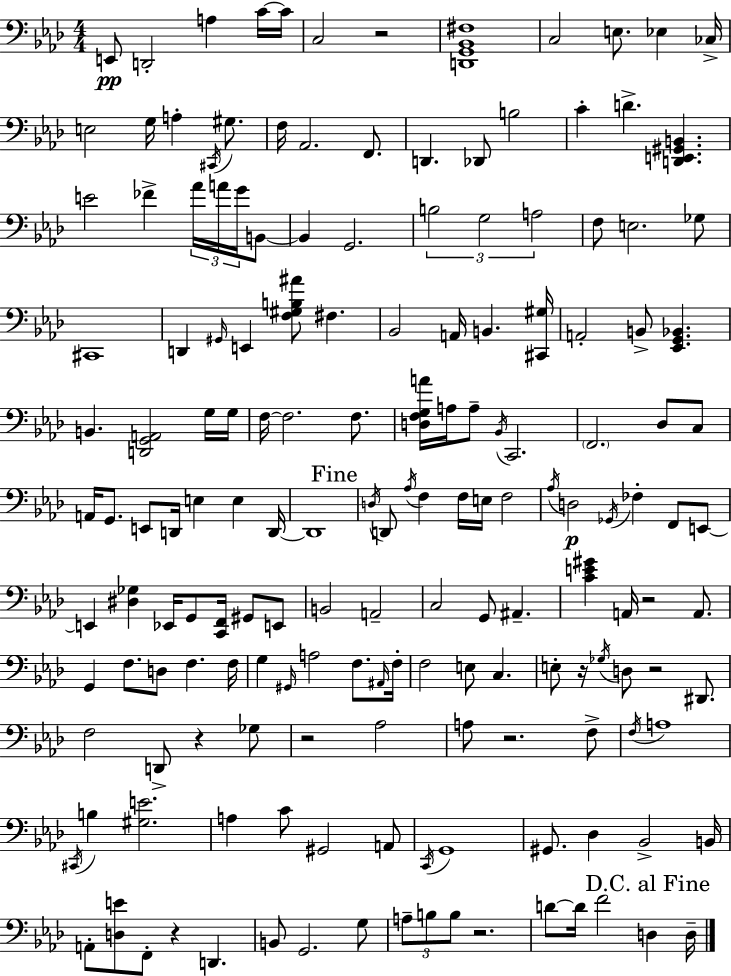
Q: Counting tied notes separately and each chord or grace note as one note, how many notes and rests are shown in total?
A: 166